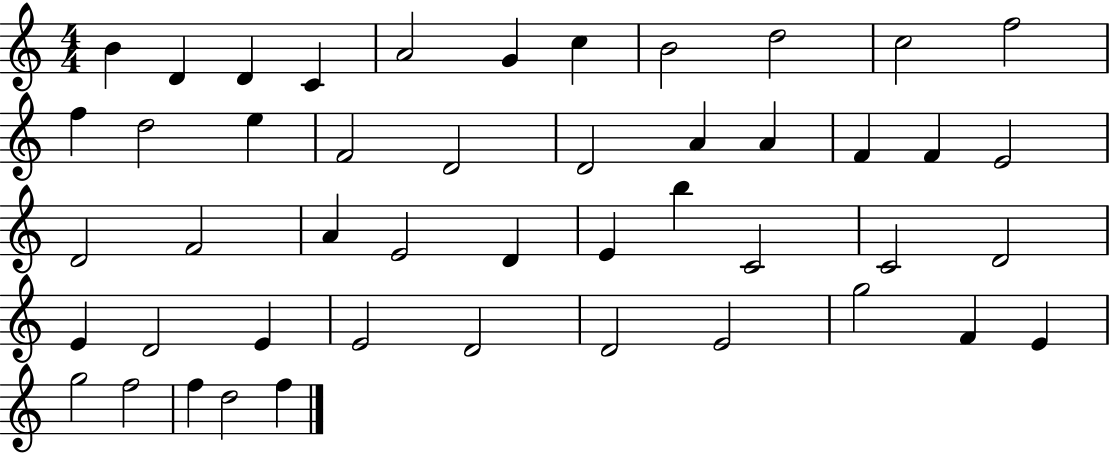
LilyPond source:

{
  \clef treble
  \numericTimeSignature
  \time 4/4
  \key c \major
  b'4 d'4 d'4 c'4 | a'2 g'4 c''4 | b'2 d''2 | c''2 f''2 | \break f''4 d''2 e''4 | f'2 d'2 | d'2 a'4 a'4 | f'4 f'4 e'2 | \break d'2 f'2 | a'4 e'2 d'4 | e'4 b''4 c'2 | c'2 d'2 | \break e'4 d'2 e'4 | e'2 d'2 | d'2 e'2 | g''2 f'4 e'4 | \break g''2 f''2 | f''4 d''2 f''4 | \bar "|."
}